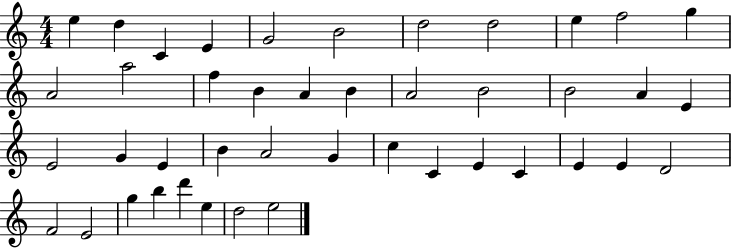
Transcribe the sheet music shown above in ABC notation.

X:1
T:
M:4/4
L:1/8
K:C
e2 d2 C2 E2 | G4 B4 | d4 d4 | e2 f4 g2 |
A4 a4 | f2 B2 A2 B2 | A4 B4 | B4 A2 E2 |
E4 G2 E2 | B2 A4 G2 | c2 C2 E2 C2 | E2 E2 D4 |
F4 E4 | g2 b2 d'2 e2 | d4 e4 |]